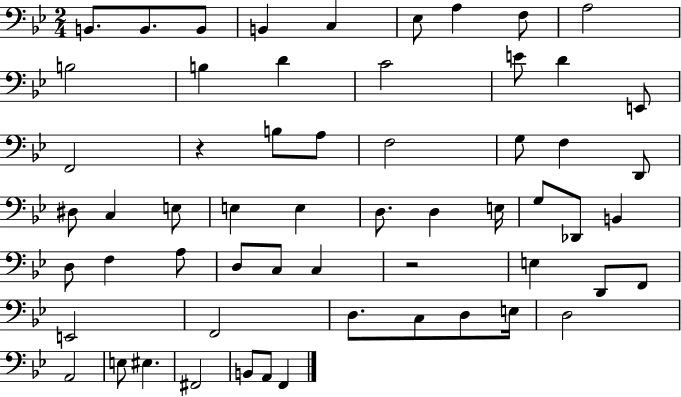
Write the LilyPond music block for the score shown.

{
  \clef bass
  \numericTimeSignature
  \time 2/4
  \key bes \major
  b,8. b,8. b,8 | b,4 c4 | ees8 a4 f8 | a2 | \break b2 | b4 d'4 | c'2 | e'8 d'4 e,8 | \break f,2 | r4 b8 a8 | f2 | g8 f4 d,8 | \break dis8 c4 e8 | e4 e4 | d8. d4 e16 | g8 des,8 b,4 | \break d8 f4 a8 | d8 c8 c4 | r2 | e4 d,8 f,8 | \break e,2 | f,2 | d8. c8 d8 e16 | d2 | \break a,2 | e8 eis4. | fis,2 | b,8 a,8 f,4 | \break \bar "|."
}